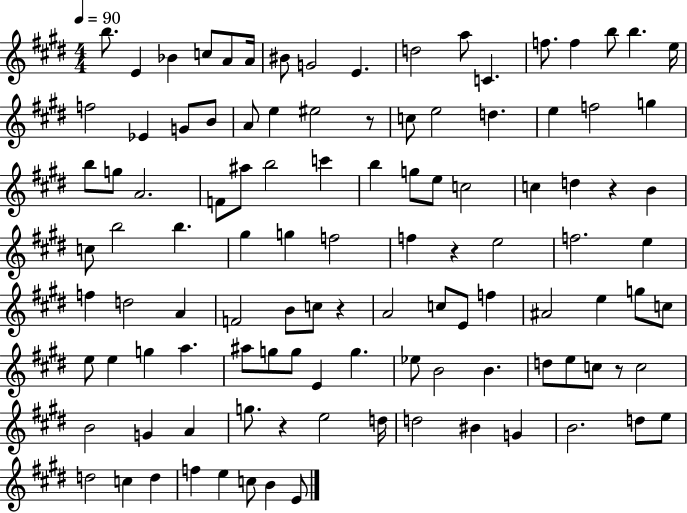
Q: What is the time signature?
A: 4/4